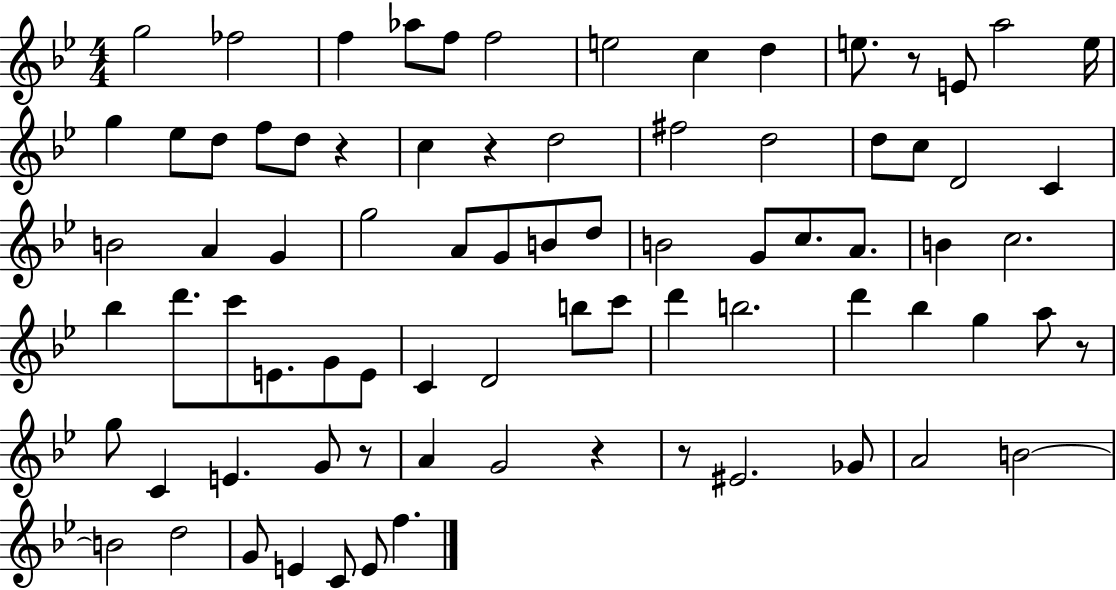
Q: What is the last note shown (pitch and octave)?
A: F5